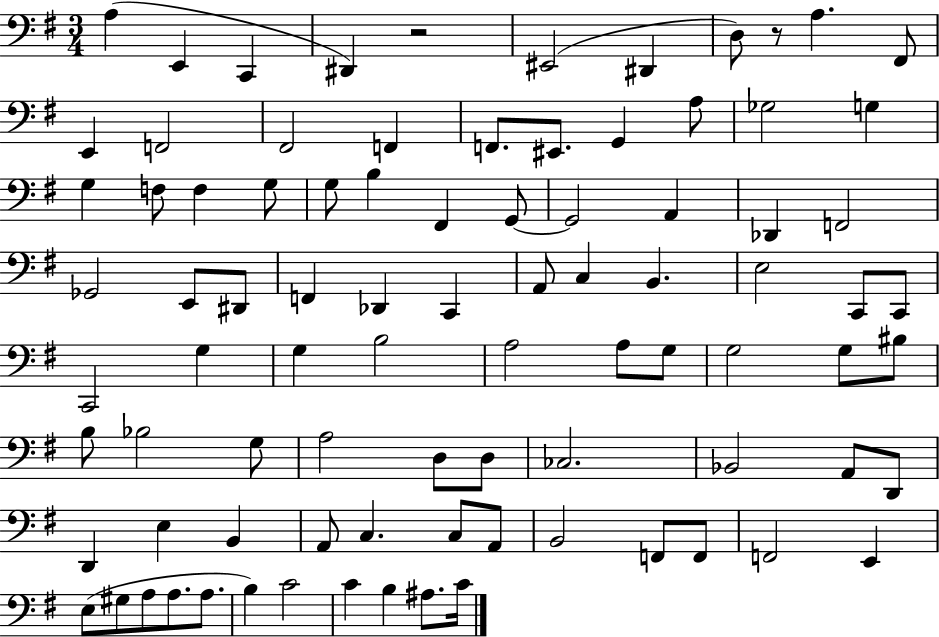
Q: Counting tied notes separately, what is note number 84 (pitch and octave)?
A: B3